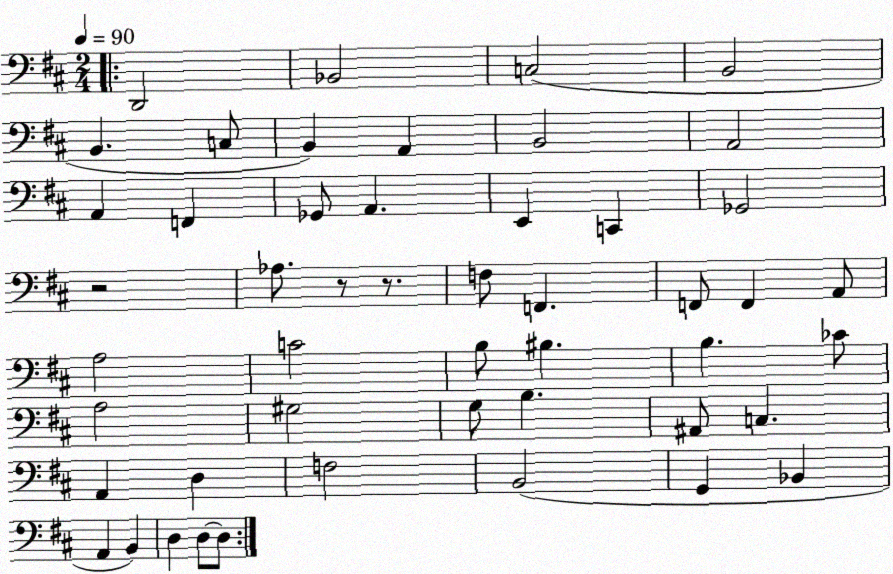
X:1
T:
M:2/4
L:1/8
Q:1/4=90
K:D clef=bass
|: D,,4 | _B,,4 | (=C,4 | B,,4 |
B,,3 =C, | B,,2) A,,2 | B,,4 | A,,4 |
A,,2 =F,,2 | _G,, A,,3 | E,,2 =C,,2 | _G,,4 |
z4 | _A,3/2 z z3/2 | =F, =F,,3 | =F,, =F,,2 A,, |
A,4 | =C4 | B, ^B,3 | B,3 _C |
A,4 | ^G,4 | G, B,3 | ^A,, =C,3 |
A,,2 D,2 | =F,4 | (B,,4 | G,,2 _B,,2 |
A,,2 B,,2) | D,2 D,- D, :|